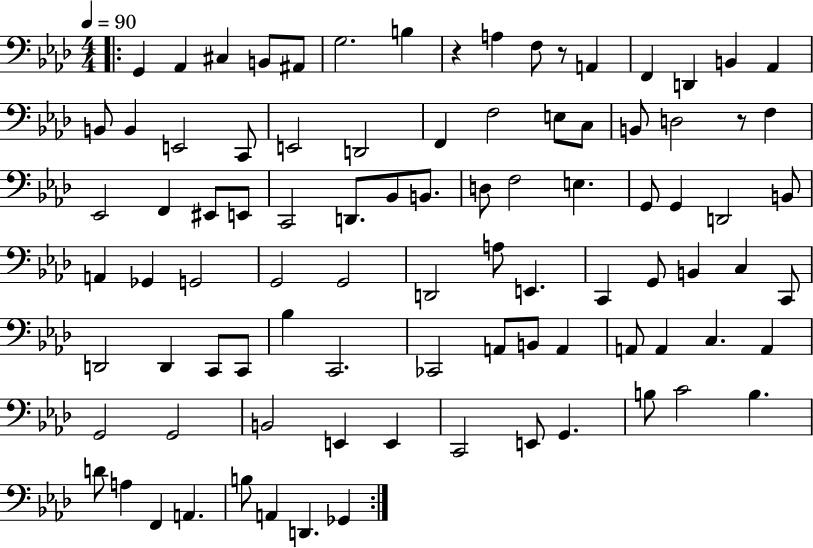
G2/q Ab2/q C#3/q B2/e A#2/e G3/h. B3/q R/q A3/q F3/e R/e A2/q F2/q D2/q B2/q Ab2/q B2/e B2/q E2/h C2/e E2/h D2/h F2/q F3/h E3/e C3/e B2/e D3/h R/e F3/q Eb2/h F2/q E#2/e E2/e C2/h D2/e. Bb2/e B2/e. D3/e F3/h E3/q. G2/e G2/q D2/h B2/e A2/q Gb2/q G2/h G2/h G2/h D2/h A3/e E2/q. C2/q G2/e B2/q C3/q C2/e D2/h D2/q C2/e C2/e Bb3/q C2/h. Cb2/h A2/e B2/e A2/q A2/e A2/q C3/q. A2/q G2/h G2/h B2/h E2/q E2/q C2/h E2/e G2/q. B3/e C4/h B3/q. D4/e A3/q F2/q A2/q. B3/e A2/q D2/q. Gb2/q